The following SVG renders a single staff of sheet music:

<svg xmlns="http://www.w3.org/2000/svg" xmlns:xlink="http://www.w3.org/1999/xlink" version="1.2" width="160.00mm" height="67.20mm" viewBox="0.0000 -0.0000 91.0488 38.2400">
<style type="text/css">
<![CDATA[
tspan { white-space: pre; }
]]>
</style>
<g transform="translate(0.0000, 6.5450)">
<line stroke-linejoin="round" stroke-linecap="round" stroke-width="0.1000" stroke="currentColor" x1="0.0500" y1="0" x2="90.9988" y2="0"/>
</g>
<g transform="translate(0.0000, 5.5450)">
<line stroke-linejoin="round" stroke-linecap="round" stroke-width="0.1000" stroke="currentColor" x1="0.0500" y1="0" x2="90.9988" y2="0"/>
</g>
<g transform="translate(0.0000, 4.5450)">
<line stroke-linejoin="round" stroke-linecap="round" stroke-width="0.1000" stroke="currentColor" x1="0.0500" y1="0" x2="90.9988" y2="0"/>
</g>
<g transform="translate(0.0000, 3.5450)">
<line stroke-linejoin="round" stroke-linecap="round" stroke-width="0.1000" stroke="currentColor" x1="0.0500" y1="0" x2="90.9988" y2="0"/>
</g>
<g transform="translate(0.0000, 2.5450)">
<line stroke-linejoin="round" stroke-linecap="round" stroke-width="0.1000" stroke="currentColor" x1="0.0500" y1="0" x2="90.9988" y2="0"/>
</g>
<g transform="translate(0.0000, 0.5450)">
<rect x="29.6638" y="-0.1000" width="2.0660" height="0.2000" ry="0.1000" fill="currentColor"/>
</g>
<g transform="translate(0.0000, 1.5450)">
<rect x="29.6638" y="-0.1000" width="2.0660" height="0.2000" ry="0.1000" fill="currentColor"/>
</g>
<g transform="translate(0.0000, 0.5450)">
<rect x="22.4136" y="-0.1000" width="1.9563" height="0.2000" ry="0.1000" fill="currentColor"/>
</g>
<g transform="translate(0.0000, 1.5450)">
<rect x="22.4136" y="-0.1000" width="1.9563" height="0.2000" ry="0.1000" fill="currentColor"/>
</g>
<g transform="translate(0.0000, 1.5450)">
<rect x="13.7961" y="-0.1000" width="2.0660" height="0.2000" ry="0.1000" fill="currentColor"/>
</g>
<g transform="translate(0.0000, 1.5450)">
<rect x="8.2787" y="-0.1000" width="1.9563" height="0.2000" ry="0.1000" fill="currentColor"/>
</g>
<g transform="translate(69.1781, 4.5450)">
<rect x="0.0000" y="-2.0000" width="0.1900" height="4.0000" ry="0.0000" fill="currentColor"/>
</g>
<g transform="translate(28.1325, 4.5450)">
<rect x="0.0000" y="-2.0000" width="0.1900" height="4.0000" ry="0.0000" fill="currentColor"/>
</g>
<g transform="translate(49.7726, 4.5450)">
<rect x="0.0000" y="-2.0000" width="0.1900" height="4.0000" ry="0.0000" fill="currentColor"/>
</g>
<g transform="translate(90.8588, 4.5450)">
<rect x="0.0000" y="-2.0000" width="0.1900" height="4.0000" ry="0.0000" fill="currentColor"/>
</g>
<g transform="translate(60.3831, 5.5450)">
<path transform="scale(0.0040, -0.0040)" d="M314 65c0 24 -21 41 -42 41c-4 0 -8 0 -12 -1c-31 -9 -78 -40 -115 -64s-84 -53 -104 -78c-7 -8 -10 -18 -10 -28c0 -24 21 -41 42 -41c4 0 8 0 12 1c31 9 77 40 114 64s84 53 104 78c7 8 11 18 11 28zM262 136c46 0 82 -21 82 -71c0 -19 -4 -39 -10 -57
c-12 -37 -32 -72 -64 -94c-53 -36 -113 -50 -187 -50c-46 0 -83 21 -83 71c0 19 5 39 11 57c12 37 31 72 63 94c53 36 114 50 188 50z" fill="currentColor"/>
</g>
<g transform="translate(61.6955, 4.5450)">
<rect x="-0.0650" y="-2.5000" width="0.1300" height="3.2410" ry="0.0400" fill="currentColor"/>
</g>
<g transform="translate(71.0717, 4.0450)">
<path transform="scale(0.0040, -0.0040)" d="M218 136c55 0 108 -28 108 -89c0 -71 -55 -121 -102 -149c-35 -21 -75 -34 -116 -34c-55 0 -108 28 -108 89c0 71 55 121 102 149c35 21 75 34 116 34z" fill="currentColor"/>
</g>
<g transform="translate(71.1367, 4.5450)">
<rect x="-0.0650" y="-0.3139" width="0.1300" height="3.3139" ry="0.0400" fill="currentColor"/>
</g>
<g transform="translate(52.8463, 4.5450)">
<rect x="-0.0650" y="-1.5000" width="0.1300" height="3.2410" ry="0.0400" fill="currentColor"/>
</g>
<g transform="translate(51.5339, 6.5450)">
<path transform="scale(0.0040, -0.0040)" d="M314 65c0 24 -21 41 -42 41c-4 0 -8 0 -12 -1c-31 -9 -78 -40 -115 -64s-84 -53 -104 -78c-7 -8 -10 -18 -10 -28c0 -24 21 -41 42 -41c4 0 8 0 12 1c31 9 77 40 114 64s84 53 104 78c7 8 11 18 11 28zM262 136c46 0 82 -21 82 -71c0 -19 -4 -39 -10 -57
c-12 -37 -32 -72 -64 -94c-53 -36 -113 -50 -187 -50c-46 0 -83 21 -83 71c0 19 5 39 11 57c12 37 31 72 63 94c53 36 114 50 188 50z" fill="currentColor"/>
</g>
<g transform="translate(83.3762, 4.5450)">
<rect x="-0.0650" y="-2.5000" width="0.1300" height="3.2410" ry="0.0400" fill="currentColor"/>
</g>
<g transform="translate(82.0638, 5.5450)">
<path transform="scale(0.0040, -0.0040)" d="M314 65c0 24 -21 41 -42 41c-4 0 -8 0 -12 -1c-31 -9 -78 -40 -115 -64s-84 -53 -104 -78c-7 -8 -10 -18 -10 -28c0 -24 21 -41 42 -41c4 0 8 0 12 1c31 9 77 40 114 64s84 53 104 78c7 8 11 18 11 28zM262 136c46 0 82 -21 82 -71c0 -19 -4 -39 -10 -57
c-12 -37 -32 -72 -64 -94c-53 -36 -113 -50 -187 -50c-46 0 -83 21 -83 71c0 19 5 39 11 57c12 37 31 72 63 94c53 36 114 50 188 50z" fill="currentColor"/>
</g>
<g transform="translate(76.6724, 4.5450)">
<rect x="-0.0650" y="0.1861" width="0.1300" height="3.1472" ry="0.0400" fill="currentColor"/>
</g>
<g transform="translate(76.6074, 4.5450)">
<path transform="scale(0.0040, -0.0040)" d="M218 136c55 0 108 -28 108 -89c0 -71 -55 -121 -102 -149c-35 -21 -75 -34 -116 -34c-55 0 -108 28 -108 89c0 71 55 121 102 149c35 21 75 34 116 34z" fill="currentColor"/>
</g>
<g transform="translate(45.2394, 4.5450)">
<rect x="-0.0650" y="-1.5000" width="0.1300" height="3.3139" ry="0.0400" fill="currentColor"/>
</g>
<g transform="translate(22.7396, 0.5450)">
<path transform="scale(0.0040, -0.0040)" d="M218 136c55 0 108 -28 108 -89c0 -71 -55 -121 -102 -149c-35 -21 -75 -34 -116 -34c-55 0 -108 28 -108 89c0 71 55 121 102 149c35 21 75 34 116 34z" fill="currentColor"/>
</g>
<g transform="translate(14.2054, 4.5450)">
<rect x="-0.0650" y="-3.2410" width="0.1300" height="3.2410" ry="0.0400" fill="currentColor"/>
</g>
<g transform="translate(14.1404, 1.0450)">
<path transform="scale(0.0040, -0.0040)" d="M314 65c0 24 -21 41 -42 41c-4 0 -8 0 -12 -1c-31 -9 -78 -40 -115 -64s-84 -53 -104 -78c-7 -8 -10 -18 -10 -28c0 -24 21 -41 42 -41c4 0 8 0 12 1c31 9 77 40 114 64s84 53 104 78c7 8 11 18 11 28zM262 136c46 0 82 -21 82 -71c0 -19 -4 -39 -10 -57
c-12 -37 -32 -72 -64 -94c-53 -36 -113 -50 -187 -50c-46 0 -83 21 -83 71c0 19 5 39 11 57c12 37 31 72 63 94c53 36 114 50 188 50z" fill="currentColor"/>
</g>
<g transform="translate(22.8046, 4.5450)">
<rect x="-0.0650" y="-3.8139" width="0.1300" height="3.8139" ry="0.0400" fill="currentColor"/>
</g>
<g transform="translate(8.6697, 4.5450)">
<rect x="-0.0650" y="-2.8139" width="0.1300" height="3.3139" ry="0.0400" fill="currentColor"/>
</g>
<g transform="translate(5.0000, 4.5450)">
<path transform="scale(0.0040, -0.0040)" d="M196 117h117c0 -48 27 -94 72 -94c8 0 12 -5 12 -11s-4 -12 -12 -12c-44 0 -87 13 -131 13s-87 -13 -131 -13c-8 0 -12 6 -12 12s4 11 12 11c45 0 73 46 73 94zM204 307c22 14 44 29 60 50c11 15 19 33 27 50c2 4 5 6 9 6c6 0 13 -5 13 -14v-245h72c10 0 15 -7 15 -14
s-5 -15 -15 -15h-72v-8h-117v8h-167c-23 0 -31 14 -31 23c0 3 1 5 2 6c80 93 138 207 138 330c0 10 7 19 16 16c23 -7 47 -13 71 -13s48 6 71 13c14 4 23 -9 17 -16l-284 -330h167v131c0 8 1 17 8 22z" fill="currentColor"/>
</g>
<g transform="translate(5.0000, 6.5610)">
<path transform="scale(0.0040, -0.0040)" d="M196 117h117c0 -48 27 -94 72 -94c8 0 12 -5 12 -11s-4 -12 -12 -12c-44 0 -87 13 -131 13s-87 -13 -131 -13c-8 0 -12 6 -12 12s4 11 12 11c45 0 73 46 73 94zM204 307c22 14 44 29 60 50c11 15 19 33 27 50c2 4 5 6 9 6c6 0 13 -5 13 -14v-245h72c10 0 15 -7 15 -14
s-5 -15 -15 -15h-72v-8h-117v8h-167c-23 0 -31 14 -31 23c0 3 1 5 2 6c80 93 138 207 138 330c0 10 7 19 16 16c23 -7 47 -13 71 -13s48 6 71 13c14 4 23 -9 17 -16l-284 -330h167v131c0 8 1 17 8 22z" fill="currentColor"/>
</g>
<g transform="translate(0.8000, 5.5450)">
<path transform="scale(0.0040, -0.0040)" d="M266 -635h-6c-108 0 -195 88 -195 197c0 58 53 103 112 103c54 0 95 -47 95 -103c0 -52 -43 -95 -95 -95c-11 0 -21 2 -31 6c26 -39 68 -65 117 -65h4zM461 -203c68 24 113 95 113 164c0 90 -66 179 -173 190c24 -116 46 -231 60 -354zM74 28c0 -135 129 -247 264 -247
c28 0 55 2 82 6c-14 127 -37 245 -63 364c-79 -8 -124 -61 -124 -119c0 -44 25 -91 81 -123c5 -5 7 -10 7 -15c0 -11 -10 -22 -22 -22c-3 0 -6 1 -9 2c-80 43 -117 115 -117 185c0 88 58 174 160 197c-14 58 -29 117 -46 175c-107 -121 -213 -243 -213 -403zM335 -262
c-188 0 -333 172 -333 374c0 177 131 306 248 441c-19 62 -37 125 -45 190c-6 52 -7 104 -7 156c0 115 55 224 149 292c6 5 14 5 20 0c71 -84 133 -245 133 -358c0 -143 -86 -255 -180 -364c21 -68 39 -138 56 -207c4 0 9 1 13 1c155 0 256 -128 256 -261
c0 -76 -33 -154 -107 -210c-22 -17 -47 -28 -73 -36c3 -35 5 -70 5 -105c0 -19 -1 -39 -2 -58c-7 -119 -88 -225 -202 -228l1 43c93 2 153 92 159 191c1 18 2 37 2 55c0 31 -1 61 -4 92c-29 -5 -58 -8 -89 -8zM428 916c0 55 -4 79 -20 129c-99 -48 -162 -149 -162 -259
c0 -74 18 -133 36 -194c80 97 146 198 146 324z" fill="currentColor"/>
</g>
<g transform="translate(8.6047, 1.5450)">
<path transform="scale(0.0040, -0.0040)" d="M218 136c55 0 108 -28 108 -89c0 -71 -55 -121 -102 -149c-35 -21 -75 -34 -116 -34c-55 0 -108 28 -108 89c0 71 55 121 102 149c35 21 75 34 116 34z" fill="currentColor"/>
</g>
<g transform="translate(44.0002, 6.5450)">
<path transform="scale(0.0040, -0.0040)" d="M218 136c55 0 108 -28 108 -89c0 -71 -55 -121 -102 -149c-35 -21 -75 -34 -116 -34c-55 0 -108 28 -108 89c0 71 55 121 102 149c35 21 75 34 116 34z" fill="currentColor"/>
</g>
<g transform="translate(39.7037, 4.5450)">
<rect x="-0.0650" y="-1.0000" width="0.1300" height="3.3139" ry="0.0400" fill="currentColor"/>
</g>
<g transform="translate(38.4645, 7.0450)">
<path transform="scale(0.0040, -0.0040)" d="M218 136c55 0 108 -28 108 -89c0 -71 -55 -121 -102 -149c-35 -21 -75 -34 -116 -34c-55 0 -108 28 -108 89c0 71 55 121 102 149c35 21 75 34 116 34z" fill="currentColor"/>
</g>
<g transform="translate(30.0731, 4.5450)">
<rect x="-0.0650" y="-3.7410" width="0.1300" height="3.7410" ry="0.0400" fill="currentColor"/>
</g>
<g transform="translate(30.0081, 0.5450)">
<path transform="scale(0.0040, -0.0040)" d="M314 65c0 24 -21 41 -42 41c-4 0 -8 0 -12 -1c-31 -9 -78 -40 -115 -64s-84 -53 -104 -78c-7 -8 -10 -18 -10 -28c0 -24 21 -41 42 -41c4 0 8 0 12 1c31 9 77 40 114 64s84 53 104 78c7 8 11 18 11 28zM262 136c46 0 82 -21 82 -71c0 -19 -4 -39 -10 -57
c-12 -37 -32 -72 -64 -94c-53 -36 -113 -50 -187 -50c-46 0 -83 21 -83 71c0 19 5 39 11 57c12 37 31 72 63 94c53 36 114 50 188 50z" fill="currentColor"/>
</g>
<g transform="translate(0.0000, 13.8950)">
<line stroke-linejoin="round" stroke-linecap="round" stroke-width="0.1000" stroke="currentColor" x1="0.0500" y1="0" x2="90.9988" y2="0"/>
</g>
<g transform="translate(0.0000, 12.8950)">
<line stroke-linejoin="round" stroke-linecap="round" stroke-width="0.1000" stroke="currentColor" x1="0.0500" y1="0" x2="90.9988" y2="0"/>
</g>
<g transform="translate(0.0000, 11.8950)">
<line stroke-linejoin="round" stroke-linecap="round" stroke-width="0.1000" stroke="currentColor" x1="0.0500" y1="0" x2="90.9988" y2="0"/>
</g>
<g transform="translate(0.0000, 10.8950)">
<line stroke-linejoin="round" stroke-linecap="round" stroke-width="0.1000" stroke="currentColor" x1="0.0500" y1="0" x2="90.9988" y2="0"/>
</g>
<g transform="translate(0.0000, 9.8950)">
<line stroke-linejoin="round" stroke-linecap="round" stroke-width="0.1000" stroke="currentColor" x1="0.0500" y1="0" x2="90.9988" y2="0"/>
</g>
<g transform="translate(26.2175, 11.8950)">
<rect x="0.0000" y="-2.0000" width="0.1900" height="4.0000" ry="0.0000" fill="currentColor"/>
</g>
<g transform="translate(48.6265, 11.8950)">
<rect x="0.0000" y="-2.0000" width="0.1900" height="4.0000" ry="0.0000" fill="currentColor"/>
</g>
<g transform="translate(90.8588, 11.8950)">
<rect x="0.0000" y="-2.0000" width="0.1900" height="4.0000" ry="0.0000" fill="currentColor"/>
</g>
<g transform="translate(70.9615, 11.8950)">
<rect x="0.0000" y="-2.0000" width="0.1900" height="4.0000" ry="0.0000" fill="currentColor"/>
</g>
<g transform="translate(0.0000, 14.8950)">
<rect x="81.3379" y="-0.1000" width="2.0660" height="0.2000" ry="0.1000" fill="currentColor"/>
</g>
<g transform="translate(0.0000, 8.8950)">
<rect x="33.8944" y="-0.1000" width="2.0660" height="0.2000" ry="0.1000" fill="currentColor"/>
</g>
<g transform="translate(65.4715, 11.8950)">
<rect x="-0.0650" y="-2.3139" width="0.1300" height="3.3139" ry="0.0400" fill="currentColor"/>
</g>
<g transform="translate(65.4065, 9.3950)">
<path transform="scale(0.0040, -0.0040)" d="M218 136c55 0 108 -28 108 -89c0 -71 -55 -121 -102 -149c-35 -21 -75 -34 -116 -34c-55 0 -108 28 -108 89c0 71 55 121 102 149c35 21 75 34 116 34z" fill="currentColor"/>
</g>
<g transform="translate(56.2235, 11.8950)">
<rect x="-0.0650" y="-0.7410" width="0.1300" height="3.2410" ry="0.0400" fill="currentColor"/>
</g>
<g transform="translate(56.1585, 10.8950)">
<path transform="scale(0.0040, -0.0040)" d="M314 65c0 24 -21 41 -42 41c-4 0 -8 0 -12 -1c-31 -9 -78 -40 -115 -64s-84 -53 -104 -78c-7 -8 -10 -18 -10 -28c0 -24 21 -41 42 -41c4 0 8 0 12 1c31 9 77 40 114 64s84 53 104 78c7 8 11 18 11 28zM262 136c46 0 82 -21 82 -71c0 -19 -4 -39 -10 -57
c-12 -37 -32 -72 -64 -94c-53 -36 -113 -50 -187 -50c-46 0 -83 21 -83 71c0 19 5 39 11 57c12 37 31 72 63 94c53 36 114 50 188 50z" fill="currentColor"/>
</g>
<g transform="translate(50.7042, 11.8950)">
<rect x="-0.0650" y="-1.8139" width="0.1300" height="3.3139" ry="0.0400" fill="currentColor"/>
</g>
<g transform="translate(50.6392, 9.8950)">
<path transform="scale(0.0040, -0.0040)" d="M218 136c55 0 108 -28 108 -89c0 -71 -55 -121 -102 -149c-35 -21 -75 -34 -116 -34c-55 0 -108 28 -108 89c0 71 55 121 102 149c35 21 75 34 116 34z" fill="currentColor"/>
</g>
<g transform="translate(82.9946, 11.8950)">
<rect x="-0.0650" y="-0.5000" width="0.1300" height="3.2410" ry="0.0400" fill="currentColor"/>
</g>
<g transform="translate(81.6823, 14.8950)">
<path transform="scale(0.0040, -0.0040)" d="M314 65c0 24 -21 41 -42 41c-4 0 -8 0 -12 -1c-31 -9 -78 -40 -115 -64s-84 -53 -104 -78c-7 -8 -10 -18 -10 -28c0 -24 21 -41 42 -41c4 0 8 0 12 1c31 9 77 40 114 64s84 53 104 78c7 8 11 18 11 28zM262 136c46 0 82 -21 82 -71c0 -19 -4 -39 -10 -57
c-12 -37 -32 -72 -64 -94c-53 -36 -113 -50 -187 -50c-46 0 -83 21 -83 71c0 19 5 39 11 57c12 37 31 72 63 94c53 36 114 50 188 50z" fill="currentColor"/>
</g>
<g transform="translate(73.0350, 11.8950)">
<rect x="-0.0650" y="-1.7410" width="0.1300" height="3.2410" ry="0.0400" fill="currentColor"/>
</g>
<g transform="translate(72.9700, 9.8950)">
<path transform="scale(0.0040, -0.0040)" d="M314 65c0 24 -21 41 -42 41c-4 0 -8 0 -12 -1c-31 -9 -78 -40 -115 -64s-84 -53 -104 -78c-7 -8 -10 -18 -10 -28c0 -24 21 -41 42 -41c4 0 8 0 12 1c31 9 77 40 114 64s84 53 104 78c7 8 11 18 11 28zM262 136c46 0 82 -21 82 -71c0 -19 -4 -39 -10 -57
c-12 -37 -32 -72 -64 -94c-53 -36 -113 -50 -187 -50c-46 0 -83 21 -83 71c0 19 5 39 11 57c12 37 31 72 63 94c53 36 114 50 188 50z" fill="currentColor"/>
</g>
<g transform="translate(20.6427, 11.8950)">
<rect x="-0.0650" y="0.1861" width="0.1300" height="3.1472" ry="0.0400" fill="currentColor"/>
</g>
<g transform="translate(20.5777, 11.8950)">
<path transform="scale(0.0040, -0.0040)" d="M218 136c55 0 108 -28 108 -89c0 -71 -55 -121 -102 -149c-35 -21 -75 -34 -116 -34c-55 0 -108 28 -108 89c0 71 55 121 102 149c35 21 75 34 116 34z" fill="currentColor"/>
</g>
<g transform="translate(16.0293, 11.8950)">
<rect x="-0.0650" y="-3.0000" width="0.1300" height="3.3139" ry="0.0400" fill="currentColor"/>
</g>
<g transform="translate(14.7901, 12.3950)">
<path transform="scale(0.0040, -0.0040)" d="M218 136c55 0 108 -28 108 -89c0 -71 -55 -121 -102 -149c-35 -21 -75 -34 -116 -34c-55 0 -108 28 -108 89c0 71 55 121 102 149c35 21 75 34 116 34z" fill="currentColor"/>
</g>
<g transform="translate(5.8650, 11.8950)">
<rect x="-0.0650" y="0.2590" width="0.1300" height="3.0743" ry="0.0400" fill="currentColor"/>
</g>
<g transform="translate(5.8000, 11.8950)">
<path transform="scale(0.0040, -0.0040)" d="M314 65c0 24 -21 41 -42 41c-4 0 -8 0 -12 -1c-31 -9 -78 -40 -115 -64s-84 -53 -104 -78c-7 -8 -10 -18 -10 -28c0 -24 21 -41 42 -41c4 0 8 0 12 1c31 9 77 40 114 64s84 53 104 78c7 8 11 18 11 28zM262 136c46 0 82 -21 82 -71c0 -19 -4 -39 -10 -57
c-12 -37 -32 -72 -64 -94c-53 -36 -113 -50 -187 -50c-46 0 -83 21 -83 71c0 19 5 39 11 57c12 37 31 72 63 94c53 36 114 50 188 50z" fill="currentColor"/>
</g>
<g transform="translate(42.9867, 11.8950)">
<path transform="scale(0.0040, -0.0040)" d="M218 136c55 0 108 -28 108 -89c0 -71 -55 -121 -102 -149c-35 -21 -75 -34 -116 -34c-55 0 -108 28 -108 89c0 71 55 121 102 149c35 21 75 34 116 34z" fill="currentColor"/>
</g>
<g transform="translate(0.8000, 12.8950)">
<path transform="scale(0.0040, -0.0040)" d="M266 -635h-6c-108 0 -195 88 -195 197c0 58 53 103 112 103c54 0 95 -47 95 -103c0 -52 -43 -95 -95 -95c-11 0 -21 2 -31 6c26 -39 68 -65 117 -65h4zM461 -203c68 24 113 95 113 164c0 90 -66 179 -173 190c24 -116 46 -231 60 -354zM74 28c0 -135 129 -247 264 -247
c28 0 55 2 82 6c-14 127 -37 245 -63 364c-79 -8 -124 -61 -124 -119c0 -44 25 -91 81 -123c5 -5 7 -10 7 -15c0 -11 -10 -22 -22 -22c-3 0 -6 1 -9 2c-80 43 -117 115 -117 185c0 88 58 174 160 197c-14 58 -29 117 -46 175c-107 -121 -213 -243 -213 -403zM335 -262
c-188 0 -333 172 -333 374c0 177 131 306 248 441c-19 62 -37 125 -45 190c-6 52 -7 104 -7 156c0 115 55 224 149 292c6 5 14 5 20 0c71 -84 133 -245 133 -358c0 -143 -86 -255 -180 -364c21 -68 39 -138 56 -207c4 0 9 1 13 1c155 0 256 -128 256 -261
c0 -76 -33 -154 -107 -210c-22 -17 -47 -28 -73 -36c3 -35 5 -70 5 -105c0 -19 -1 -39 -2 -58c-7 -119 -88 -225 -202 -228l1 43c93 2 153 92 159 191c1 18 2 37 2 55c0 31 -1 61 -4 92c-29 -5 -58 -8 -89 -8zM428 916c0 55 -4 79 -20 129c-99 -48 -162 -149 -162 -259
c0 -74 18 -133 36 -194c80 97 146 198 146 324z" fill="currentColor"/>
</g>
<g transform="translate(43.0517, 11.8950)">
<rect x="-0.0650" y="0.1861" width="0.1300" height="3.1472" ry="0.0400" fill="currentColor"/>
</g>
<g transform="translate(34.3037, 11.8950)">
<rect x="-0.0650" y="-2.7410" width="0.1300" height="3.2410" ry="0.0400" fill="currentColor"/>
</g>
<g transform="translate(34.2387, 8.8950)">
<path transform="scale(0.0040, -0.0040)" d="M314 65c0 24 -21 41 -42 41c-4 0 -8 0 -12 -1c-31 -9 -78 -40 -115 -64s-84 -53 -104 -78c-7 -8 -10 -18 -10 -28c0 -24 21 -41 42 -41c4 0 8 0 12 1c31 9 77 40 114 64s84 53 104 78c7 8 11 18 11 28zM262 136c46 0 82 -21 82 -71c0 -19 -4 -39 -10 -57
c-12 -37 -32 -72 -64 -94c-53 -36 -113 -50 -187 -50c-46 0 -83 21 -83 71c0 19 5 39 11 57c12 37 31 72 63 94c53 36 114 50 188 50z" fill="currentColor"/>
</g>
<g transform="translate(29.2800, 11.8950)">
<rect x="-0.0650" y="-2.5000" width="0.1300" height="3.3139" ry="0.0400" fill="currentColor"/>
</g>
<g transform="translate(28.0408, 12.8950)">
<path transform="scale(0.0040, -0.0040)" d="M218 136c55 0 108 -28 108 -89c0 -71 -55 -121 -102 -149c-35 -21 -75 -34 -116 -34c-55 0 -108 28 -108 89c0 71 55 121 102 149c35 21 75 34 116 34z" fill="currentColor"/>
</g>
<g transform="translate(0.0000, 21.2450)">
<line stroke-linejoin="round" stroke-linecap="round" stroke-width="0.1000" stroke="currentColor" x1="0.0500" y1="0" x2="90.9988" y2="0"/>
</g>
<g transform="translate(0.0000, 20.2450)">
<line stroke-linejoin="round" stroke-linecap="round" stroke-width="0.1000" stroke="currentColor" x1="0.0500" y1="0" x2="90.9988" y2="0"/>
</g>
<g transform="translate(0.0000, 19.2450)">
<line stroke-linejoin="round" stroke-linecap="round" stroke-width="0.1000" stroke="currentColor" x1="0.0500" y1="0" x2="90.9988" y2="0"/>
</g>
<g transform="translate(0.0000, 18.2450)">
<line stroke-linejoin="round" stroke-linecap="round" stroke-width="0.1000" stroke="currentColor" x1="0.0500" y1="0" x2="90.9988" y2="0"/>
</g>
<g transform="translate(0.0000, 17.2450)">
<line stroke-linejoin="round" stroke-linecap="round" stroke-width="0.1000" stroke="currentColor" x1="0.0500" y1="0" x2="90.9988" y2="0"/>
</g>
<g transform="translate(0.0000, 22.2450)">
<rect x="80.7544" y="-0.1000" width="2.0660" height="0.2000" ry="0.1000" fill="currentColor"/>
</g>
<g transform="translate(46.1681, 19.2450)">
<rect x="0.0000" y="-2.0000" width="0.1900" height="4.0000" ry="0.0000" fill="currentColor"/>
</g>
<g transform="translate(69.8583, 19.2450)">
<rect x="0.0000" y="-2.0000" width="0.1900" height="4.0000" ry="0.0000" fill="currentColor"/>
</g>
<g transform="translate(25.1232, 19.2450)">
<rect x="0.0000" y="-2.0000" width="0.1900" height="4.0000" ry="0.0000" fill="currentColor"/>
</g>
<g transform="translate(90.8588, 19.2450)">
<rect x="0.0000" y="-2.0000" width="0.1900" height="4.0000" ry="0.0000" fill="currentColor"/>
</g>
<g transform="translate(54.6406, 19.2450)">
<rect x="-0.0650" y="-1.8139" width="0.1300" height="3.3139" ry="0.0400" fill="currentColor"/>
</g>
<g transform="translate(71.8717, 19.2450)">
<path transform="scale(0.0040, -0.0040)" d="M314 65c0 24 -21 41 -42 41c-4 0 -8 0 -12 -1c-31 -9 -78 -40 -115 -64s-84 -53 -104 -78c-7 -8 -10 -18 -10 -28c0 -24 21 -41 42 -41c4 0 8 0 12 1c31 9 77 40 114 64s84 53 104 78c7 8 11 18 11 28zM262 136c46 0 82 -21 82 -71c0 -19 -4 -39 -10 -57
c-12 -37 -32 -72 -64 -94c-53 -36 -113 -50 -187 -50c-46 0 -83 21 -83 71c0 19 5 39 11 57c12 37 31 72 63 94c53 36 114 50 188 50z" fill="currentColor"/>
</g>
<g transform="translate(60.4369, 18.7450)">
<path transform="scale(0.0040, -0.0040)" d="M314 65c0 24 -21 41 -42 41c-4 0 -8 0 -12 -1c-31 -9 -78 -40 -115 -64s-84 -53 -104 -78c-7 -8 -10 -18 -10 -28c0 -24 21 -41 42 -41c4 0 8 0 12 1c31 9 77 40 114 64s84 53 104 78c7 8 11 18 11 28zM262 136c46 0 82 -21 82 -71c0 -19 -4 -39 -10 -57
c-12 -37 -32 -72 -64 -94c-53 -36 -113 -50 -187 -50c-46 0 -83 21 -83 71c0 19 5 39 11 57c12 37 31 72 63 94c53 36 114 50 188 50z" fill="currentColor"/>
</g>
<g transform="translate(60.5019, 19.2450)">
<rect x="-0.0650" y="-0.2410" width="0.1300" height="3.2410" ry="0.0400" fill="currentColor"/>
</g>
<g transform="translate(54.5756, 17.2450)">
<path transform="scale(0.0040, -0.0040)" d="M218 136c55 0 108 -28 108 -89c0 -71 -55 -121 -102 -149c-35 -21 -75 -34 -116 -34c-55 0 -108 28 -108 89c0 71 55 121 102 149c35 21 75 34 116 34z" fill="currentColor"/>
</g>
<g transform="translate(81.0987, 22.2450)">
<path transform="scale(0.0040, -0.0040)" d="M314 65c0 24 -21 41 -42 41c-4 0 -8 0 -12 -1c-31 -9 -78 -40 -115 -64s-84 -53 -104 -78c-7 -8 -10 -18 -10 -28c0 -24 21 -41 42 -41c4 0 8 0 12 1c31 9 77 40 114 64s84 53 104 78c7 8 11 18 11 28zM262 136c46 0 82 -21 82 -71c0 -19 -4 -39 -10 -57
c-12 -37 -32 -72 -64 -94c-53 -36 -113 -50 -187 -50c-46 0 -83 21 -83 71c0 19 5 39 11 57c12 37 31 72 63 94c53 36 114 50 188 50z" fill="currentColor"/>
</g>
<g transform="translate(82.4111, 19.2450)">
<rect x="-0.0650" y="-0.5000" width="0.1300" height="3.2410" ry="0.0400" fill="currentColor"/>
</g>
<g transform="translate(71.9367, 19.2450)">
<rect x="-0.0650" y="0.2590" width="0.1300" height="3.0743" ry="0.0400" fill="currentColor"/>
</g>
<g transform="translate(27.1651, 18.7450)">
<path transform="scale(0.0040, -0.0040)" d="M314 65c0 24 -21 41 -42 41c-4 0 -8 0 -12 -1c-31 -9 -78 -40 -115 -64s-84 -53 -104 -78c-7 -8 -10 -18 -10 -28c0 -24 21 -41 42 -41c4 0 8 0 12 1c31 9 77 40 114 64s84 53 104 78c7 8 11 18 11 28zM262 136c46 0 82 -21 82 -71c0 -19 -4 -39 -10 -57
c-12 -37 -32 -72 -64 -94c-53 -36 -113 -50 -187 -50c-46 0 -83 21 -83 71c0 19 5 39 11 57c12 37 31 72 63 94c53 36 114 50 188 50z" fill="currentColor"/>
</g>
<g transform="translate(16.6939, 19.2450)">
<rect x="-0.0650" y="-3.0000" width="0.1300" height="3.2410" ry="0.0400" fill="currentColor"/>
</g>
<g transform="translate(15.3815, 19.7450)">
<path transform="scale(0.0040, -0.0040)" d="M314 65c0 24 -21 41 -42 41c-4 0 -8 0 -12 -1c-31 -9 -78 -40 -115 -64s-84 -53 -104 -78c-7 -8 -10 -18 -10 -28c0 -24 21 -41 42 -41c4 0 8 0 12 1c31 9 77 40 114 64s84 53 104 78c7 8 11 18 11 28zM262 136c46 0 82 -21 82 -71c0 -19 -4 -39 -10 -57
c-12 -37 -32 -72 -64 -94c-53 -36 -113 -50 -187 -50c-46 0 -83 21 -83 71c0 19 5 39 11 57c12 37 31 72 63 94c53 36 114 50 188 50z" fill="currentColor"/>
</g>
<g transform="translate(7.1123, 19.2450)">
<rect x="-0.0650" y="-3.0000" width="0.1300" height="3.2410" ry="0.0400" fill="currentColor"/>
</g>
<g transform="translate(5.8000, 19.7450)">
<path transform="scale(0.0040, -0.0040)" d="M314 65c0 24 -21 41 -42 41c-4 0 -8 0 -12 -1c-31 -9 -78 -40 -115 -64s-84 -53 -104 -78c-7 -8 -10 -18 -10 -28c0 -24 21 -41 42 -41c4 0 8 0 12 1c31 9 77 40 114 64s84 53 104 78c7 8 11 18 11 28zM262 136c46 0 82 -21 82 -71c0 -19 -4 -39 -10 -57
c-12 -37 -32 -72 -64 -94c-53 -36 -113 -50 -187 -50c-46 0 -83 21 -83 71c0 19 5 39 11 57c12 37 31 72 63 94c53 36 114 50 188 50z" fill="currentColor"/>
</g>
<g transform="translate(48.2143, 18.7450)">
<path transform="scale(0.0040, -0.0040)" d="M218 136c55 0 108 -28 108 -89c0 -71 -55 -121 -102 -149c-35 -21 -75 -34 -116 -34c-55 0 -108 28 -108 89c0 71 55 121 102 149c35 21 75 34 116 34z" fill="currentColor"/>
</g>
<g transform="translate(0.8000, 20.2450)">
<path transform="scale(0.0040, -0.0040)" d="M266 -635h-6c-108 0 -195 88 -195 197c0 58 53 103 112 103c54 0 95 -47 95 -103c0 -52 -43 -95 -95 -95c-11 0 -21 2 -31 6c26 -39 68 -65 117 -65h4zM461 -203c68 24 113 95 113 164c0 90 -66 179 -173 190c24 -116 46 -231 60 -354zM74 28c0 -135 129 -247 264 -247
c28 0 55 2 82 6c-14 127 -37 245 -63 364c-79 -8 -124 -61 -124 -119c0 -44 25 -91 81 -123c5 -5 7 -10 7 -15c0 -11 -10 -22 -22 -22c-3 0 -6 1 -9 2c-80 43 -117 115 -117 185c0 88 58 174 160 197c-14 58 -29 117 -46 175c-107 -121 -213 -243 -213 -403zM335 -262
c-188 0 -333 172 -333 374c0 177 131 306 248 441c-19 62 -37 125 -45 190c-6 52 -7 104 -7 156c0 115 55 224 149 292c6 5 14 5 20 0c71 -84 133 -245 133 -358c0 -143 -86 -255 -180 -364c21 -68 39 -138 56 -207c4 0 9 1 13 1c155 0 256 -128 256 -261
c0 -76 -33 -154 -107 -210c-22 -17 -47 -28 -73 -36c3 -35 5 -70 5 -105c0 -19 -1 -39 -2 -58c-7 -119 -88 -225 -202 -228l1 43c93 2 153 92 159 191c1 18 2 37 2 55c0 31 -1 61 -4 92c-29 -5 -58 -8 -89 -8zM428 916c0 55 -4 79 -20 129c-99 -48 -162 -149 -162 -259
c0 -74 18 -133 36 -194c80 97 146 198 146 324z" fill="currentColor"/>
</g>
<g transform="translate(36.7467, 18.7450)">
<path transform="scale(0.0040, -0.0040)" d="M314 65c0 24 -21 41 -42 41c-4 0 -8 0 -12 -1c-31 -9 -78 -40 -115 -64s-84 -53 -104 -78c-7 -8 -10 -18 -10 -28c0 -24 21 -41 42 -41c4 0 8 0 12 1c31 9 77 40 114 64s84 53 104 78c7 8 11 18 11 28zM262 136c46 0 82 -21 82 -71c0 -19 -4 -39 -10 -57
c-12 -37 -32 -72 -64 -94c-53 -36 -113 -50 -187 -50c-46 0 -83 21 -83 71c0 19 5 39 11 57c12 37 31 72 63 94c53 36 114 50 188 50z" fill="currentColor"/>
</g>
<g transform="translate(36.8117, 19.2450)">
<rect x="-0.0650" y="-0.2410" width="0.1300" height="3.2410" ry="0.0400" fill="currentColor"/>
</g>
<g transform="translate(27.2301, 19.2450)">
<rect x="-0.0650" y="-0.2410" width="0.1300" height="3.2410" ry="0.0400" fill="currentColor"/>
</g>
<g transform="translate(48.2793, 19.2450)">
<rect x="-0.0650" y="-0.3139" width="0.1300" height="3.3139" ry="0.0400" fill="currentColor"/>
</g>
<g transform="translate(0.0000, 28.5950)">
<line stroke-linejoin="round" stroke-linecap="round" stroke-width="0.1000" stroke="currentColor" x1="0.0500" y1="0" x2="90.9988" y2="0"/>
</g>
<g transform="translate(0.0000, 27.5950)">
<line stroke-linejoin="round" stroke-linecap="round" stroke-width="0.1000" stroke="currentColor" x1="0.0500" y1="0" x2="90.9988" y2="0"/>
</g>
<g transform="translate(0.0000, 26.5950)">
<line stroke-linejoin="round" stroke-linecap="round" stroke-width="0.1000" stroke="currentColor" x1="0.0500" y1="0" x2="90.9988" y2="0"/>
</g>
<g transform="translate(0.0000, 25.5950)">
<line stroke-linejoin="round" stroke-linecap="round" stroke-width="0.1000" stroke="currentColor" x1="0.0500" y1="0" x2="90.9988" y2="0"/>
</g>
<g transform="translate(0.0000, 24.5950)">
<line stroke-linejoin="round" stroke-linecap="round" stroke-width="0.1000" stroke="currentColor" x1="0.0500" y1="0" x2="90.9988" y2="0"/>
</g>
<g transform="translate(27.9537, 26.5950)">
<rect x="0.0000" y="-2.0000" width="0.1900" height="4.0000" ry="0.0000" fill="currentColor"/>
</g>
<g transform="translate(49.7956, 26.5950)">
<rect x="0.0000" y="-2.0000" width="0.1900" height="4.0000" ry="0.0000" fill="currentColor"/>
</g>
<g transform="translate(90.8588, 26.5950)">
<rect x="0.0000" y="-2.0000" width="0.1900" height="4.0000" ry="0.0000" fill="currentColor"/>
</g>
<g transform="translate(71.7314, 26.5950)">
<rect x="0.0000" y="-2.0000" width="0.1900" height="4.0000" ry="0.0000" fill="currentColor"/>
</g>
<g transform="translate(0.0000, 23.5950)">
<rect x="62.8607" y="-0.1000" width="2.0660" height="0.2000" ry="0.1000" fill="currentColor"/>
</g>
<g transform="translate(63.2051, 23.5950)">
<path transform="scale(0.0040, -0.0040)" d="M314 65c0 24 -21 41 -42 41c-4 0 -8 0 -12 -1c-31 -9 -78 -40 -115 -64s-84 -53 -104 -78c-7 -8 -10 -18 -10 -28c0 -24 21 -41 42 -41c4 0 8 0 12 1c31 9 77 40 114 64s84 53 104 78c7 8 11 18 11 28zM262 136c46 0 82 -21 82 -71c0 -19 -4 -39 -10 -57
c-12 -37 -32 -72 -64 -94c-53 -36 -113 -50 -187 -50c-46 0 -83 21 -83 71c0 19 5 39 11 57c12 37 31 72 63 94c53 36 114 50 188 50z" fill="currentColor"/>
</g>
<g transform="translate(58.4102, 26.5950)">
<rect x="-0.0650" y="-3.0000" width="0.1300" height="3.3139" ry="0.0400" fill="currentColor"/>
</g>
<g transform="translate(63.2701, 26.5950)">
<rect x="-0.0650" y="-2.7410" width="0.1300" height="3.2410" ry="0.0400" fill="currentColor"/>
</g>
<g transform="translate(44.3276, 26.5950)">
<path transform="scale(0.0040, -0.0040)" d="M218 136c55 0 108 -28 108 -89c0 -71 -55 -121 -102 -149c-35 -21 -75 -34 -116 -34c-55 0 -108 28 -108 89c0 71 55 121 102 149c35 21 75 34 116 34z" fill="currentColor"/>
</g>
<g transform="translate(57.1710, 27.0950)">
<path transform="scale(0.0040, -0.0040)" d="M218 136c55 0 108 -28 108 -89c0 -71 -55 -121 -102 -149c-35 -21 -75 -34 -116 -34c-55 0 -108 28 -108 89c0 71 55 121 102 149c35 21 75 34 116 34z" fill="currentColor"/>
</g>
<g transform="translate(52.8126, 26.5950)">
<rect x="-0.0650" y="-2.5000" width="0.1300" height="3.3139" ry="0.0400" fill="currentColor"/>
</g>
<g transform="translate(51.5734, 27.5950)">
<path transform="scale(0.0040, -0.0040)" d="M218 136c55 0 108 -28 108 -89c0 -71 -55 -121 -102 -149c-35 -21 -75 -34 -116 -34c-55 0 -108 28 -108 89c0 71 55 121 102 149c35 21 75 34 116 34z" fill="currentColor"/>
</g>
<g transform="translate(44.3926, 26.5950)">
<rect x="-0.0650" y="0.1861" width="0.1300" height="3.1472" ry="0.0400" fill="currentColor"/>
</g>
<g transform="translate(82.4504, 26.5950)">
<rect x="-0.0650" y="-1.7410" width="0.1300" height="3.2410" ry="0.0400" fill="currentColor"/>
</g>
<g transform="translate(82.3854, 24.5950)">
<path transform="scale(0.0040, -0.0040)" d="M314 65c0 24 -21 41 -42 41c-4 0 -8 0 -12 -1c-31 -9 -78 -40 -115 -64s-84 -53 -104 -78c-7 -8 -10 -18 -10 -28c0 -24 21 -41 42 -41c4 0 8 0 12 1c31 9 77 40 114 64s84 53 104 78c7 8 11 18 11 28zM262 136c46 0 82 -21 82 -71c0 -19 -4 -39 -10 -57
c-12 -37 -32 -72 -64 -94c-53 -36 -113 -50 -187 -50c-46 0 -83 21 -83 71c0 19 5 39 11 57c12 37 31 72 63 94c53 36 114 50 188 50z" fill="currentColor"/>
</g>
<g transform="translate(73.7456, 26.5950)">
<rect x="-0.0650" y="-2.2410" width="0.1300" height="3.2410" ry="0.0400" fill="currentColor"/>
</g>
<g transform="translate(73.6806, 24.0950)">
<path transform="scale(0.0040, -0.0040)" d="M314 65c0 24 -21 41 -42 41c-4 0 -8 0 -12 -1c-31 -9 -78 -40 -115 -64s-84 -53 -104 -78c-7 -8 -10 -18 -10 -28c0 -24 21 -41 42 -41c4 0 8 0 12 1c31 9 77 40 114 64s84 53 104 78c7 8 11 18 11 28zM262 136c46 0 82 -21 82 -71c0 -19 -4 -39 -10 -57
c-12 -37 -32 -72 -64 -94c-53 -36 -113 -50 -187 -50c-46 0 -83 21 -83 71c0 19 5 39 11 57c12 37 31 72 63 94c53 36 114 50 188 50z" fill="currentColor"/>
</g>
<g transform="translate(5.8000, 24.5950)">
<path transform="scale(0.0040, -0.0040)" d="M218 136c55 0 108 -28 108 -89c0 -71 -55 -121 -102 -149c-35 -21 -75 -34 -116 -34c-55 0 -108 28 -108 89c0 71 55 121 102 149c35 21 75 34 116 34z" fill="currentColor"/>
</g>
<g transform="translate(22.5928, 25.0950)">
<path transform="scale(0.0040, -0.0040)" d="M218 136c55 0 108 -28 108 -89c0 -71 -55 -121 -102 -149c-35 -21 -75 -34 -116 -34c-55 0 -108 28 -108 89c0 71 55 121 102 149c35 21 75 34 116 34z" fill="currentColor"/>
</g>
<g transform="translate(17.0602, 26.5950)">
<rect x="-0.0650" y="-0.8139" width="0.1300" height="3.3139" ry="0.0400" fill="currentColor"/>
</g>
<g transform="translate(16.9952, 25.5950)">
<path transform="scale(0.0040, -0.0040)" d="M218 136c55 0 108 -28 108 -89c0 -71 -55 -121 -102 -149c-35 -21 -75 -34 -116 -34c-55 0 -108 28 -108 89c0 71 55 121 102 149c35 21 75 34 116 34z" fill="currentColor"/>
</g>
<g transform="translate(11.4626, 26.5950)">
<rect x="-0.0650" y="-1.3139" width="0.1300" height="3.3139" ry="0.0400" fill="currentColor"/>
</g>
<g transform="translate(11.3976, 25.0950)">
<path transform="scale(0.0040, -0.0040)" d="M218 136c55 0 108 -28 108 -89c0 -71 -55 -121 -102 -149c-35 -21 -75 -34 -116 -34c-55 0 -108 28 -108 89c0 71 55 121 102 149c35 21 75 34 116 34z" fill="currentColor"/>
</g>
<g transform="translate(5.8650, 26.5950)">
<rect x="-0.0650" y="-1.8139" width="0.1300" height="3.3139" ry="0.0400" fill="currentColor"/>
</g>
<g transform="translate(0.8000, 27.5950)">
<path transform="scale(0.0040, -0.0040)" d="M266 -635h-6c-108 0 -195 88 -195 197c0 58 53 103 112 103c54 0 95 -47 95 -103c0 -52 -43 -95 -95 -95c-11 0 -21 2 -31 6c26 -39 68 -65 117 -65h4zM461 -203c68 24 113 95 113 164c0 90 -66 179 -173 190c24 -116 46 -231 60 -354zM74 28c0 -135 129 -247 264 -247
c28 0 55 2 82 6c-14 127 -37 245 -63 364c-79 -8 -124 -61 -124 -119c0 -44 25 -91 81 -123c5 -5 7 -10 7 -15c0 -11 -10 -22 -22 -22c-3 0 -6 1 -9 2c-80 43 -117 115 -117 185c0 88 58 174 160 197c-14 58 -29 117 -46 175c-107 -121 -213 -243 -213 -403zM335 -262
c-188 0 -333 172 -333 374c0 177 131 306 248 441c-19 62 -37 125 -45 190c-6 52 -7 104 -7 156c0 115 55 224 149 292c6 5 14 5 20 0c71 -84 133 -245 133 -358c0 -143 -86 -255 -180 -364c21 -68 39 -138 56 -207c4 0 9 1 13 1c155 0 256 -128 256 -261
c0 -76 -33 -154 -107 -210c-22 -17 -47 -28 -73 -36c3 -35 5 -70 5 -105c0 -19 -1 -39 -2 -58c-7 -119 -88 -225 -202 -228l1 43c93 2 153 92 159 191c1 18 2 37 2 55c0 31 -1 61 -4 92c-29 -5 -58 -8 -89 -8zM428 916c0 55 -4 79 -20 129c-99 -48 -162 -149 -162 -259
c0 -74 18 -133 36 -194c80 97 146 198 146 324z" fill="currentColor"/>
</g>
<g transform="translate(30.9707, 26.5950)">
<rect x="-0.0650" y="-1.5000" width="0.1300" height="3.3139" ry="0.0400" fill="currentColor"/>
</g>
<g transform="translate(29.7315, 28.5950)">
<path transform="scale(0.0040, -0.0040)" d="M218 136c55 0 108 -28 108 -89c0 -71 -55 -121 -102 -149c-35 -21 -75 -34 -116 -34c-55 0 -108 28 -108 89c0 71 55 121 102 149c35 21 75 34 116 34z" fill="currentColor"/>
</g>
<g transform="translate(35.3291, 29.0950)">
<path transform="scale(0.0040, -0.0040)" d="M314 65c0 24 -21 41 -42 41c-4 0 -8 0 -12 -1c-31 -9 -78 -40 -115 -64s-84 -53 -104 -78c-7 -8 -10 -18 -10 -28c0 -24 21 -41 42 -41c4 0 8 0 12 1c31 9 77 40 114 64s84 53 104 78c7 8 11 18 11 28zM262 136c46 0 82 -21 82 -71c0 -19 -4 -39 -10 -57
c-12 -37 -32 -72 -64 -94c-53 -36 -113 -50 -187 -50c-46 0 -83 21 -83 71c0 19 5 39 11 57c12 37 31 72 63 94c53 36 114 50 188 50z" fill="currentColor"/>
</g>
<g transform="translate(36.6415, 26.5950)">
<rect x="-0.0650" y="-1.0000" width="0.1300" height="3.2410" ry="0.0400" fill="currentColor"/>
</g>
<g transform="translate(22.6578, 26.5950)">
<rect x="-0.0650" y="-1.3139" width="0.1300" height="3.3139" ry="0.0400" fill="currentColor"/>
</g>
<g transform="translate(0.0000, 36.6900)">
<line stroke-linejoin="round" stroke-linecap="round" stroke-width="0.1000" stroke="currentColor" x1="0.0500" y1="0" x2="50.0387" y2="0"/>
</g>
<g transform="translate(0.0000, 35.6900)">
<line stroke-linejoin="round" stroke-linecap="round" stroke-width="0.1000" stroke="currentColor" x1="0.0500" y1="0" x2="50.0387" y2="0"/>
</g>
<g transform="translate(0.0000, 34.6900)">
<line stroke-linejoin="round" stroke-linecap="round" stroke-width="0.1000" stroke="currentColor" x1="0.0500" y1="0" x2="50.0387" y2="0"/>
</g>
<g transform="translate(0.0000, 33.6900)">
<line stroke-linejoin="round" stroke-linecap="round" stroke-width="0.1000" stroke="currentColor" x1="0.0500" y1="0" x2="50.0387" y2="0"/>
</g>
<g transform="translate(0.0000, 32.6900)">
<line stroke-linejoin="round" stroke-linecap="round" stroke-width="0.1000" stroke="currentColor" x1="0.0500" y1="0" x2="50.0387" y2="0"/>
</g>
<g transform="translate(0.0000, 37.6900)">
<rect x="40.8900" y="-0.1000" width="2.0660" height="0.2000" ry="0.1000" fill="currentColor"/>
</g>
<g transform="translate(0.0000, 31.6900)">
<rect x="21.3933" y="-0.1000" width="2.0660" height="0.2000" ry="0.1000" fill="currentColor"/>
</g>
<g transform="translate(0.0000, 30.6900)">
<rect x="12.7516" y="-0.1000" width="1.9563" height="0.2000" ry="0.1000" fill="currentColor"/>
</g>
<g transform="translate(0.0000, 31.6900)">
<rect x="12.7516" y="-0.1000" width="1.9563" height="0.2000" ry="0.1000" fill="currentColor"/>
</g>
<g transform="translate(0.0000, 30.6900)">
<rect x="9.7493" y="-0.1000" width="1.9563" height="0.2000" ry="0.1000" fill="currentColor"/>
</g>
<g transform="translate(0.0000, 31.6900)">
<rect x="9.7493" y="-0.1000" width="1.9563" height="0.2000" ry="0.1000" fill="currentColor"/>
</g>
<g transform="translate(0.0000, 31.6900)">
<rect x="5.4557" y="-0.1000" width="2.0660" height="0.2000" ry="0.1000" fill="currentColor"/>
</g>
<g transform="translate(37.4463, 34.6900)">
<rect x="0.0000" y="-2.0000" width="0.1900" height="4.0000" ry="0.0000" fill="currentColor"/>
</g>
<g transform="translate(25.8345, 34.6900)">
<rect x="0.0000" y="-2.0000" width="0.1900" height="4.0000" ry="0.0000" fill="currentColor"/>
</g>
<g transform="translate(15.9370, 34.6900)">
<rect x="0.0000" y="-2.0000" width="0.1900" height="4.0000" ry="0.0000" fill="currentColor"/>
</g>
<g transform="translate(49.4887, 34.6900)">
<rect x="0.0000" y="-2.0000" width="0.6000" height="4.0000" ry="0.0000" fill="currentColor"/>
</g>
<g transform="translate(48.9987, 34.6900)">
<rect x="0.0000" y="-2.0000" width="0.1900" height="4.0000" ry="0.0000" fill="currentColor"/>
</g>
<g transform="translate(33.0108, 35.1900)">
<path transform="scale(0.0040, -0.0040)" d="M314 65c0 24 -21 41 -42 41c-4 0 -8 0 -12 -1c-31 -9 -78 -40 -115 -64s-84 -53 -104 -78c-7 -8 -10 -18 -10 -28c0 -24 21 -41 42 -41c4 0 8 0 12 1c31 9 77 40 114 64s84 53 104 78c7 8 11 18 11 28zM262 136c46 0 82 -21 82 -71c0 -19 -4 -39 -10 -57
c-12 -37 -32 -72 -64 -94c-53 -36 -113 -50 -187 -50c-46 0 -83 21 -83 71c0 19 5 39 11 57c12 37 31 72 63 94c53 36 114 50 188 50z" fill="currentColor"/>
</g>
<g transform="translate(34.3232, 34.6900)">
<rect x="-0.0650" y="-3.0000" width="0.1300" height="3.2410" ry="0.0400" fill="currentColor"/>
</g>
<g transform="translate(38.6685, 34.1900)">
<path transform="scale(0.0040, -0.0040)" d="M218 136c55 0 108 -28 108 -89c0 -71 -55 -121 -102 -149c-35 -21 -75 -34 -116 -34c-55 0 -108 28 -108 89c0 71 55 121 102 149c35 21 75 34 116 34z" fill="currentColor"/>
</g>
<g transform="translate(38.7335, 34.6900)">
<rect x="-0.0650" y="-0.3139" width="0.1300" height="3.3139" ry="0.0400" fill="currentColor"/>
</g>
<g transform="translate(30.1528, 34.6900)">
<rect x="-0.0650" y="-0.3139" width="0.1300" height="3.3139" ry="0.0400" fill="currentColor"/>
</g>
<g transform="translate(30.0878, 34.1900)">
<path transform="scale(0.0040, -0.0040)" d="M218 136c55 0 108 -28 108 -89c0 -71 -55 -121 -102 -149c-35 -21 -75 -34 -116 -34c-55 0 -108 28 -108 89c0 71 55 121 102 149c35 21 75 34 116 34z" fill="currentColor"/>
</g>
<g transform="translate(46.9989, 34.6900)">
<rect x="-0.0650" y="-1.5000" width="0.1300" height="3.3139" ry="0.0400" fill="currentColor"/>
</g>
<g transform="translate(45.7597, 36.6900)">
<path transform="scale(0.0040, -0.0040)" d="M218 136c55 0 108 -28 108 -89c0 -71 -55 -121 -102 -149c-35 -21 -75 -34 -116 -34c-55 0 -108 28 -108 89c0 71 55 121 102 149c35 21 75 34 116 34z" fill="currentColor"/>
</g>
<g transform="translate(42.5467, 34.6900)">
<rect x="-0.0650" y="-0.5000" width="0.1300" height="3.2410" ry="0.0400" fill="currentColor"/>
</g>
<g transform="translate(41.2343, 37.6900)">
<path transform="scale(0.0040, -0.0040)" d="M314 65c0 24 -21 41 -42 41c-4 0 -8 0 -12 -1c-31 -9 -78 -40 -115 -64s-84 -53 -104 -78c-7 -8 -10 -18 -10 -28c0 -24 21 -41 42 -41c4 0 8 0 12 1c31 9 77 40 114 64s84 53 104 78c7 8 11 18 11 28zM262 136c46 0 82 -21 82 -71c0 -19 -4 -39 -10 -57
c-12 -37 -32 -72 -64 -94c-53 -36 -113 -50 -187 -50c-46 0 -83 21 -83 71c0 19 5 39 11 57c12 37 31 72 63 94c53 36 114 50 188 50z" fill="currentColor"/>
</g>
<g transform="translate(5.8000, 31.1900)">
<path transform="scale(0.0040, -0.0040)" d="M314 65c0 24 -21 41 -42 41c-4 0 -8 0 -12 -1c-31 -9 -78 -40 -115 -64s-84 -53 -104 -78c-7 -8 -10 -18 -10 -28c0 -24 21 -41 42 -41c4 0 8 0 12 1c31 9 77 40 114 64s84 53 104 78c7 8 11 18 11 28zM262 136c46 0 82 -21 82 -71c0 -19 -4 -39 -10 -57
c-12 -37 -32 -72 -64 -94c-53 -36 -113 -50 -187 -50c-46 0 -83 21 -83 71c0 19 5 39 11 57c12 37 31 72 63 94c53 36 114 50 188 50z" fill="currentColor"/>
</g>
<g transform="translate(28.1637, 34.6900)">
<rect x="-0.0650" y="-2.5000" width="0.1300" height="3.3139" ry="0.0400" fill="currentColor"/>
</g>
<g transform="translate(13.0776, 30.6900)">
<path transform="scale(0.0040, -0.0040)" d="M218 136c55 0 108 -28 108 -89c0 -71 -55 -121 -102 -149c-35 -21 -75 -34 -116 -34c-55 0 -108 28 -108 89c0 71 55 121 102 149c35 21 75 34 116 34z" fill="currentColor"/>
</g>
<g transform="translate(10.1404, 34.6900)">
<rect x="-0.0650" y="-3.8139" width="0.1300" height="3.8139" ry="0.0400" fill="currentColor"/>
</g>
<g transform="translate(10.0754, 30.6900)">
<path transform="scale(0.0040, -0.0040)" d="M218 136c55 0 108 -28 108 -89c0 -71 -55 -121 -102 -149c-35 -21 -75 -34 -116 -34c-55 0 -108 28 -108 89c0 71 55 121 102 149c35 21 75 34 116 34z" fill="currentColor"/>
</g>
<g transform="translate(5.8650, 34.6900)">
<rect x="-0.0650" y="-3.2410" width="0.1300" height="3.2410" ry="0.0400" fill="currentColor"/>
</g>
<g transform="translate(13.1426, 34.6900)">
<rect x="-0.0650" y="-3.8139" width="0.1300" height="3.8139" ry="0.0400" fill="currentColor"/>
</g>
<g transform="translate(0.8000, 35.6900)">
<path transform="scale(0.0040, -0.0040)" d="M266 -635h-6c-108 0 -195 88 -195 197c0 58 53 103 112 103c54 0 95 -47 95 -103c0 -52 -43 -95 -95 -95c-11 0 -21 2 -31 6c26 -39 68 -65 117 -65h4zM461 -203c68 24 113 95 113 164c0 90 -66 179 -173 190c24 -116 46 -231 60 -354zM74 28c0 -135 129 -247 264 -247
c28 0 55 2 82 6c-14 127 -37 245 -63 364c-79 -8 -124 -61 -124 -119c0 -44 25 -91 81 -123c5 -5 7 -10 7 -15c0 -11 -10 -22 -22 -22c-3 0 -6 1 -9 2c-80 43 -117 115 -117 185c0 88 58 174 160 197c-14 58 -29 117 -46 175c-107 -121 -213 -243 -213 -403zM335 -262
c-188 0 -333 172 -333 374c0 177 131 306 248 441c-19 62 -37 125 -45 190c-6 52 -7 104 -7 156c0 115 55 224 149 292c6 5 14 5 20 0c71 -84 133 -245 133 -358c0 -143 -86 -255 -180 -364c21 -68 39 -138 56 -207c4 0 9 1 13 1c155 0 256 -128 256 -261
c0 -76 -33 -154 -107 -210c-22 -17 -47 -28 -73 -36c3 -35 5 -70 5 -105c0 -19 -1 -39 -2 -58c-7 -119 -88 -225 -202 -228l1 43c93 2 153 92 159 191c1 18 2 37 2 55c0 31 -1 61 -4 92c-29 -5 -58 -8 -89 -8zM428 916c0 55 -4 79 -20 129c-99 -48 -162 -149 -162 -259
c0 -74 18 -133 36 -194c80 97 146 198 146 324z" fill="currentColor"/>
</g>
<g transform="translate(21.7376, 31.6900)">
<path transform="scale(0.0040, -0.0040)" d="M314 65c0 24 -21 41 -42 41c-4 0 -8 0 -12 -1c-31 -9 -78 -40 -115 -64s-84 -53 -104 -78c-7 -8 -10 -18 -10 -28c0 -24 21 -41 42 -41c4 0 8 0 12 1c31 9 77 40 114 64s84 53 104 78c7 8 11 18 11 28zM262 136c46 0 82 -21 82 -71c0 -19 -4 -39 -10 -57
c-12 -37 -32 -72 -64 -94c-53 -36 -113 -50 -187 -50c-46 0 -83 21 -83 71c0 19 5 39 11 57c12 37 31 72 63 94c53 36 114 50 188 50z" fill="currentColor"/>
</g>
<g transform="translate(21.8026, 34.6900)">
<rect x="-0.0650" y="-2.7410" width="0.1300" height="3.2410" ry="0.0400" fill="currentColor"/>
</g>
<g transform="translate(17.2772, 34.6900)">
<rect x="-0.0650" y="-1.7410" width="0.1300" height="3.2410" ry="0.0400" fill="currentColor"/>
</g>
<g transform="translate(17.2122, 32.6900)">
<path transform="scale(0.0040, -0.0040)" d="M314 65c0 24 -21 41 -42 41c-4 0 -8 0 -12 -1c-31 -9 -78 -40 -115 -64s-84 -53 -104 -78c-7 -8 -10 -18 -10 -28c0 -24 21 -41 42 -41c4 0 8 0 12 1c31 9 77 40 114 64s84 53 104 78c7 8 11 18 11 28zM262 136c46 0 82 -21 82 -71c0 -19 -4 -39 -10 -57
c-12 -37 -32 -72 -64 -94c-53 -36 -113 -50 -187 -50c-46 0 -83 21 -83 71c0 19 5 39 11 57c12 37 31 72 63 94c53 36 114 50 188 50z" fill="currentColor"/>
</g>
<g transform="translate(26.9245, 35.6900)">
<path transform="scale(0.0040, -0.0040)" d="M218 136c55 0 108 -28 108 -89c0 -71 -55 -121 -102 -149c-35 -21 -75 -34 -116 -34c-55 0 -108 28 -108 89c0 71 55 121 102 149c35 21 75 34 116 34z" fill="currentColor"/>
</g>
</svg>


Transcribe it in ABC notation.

X:1
T:
M:4/4
L:1/8
K:C
a2 b4 c'2 | c'4 D2 E2 | E4 G4 | c2 B2 G4 |
B4 A2 B2 | G2 a4 B2 | f2 d4 g2 | f4 C4 |
A4 A4 | c4 c4 | c2 f2 c4 | B4 C4 |
f2 e2 d2 e2 | E2 D4 B2 | G2 A2 a4 | g4 f4 |
b4 c'2 c'2 | f4 a4 | G2 c2 A4 | c2 C4 E2 |]